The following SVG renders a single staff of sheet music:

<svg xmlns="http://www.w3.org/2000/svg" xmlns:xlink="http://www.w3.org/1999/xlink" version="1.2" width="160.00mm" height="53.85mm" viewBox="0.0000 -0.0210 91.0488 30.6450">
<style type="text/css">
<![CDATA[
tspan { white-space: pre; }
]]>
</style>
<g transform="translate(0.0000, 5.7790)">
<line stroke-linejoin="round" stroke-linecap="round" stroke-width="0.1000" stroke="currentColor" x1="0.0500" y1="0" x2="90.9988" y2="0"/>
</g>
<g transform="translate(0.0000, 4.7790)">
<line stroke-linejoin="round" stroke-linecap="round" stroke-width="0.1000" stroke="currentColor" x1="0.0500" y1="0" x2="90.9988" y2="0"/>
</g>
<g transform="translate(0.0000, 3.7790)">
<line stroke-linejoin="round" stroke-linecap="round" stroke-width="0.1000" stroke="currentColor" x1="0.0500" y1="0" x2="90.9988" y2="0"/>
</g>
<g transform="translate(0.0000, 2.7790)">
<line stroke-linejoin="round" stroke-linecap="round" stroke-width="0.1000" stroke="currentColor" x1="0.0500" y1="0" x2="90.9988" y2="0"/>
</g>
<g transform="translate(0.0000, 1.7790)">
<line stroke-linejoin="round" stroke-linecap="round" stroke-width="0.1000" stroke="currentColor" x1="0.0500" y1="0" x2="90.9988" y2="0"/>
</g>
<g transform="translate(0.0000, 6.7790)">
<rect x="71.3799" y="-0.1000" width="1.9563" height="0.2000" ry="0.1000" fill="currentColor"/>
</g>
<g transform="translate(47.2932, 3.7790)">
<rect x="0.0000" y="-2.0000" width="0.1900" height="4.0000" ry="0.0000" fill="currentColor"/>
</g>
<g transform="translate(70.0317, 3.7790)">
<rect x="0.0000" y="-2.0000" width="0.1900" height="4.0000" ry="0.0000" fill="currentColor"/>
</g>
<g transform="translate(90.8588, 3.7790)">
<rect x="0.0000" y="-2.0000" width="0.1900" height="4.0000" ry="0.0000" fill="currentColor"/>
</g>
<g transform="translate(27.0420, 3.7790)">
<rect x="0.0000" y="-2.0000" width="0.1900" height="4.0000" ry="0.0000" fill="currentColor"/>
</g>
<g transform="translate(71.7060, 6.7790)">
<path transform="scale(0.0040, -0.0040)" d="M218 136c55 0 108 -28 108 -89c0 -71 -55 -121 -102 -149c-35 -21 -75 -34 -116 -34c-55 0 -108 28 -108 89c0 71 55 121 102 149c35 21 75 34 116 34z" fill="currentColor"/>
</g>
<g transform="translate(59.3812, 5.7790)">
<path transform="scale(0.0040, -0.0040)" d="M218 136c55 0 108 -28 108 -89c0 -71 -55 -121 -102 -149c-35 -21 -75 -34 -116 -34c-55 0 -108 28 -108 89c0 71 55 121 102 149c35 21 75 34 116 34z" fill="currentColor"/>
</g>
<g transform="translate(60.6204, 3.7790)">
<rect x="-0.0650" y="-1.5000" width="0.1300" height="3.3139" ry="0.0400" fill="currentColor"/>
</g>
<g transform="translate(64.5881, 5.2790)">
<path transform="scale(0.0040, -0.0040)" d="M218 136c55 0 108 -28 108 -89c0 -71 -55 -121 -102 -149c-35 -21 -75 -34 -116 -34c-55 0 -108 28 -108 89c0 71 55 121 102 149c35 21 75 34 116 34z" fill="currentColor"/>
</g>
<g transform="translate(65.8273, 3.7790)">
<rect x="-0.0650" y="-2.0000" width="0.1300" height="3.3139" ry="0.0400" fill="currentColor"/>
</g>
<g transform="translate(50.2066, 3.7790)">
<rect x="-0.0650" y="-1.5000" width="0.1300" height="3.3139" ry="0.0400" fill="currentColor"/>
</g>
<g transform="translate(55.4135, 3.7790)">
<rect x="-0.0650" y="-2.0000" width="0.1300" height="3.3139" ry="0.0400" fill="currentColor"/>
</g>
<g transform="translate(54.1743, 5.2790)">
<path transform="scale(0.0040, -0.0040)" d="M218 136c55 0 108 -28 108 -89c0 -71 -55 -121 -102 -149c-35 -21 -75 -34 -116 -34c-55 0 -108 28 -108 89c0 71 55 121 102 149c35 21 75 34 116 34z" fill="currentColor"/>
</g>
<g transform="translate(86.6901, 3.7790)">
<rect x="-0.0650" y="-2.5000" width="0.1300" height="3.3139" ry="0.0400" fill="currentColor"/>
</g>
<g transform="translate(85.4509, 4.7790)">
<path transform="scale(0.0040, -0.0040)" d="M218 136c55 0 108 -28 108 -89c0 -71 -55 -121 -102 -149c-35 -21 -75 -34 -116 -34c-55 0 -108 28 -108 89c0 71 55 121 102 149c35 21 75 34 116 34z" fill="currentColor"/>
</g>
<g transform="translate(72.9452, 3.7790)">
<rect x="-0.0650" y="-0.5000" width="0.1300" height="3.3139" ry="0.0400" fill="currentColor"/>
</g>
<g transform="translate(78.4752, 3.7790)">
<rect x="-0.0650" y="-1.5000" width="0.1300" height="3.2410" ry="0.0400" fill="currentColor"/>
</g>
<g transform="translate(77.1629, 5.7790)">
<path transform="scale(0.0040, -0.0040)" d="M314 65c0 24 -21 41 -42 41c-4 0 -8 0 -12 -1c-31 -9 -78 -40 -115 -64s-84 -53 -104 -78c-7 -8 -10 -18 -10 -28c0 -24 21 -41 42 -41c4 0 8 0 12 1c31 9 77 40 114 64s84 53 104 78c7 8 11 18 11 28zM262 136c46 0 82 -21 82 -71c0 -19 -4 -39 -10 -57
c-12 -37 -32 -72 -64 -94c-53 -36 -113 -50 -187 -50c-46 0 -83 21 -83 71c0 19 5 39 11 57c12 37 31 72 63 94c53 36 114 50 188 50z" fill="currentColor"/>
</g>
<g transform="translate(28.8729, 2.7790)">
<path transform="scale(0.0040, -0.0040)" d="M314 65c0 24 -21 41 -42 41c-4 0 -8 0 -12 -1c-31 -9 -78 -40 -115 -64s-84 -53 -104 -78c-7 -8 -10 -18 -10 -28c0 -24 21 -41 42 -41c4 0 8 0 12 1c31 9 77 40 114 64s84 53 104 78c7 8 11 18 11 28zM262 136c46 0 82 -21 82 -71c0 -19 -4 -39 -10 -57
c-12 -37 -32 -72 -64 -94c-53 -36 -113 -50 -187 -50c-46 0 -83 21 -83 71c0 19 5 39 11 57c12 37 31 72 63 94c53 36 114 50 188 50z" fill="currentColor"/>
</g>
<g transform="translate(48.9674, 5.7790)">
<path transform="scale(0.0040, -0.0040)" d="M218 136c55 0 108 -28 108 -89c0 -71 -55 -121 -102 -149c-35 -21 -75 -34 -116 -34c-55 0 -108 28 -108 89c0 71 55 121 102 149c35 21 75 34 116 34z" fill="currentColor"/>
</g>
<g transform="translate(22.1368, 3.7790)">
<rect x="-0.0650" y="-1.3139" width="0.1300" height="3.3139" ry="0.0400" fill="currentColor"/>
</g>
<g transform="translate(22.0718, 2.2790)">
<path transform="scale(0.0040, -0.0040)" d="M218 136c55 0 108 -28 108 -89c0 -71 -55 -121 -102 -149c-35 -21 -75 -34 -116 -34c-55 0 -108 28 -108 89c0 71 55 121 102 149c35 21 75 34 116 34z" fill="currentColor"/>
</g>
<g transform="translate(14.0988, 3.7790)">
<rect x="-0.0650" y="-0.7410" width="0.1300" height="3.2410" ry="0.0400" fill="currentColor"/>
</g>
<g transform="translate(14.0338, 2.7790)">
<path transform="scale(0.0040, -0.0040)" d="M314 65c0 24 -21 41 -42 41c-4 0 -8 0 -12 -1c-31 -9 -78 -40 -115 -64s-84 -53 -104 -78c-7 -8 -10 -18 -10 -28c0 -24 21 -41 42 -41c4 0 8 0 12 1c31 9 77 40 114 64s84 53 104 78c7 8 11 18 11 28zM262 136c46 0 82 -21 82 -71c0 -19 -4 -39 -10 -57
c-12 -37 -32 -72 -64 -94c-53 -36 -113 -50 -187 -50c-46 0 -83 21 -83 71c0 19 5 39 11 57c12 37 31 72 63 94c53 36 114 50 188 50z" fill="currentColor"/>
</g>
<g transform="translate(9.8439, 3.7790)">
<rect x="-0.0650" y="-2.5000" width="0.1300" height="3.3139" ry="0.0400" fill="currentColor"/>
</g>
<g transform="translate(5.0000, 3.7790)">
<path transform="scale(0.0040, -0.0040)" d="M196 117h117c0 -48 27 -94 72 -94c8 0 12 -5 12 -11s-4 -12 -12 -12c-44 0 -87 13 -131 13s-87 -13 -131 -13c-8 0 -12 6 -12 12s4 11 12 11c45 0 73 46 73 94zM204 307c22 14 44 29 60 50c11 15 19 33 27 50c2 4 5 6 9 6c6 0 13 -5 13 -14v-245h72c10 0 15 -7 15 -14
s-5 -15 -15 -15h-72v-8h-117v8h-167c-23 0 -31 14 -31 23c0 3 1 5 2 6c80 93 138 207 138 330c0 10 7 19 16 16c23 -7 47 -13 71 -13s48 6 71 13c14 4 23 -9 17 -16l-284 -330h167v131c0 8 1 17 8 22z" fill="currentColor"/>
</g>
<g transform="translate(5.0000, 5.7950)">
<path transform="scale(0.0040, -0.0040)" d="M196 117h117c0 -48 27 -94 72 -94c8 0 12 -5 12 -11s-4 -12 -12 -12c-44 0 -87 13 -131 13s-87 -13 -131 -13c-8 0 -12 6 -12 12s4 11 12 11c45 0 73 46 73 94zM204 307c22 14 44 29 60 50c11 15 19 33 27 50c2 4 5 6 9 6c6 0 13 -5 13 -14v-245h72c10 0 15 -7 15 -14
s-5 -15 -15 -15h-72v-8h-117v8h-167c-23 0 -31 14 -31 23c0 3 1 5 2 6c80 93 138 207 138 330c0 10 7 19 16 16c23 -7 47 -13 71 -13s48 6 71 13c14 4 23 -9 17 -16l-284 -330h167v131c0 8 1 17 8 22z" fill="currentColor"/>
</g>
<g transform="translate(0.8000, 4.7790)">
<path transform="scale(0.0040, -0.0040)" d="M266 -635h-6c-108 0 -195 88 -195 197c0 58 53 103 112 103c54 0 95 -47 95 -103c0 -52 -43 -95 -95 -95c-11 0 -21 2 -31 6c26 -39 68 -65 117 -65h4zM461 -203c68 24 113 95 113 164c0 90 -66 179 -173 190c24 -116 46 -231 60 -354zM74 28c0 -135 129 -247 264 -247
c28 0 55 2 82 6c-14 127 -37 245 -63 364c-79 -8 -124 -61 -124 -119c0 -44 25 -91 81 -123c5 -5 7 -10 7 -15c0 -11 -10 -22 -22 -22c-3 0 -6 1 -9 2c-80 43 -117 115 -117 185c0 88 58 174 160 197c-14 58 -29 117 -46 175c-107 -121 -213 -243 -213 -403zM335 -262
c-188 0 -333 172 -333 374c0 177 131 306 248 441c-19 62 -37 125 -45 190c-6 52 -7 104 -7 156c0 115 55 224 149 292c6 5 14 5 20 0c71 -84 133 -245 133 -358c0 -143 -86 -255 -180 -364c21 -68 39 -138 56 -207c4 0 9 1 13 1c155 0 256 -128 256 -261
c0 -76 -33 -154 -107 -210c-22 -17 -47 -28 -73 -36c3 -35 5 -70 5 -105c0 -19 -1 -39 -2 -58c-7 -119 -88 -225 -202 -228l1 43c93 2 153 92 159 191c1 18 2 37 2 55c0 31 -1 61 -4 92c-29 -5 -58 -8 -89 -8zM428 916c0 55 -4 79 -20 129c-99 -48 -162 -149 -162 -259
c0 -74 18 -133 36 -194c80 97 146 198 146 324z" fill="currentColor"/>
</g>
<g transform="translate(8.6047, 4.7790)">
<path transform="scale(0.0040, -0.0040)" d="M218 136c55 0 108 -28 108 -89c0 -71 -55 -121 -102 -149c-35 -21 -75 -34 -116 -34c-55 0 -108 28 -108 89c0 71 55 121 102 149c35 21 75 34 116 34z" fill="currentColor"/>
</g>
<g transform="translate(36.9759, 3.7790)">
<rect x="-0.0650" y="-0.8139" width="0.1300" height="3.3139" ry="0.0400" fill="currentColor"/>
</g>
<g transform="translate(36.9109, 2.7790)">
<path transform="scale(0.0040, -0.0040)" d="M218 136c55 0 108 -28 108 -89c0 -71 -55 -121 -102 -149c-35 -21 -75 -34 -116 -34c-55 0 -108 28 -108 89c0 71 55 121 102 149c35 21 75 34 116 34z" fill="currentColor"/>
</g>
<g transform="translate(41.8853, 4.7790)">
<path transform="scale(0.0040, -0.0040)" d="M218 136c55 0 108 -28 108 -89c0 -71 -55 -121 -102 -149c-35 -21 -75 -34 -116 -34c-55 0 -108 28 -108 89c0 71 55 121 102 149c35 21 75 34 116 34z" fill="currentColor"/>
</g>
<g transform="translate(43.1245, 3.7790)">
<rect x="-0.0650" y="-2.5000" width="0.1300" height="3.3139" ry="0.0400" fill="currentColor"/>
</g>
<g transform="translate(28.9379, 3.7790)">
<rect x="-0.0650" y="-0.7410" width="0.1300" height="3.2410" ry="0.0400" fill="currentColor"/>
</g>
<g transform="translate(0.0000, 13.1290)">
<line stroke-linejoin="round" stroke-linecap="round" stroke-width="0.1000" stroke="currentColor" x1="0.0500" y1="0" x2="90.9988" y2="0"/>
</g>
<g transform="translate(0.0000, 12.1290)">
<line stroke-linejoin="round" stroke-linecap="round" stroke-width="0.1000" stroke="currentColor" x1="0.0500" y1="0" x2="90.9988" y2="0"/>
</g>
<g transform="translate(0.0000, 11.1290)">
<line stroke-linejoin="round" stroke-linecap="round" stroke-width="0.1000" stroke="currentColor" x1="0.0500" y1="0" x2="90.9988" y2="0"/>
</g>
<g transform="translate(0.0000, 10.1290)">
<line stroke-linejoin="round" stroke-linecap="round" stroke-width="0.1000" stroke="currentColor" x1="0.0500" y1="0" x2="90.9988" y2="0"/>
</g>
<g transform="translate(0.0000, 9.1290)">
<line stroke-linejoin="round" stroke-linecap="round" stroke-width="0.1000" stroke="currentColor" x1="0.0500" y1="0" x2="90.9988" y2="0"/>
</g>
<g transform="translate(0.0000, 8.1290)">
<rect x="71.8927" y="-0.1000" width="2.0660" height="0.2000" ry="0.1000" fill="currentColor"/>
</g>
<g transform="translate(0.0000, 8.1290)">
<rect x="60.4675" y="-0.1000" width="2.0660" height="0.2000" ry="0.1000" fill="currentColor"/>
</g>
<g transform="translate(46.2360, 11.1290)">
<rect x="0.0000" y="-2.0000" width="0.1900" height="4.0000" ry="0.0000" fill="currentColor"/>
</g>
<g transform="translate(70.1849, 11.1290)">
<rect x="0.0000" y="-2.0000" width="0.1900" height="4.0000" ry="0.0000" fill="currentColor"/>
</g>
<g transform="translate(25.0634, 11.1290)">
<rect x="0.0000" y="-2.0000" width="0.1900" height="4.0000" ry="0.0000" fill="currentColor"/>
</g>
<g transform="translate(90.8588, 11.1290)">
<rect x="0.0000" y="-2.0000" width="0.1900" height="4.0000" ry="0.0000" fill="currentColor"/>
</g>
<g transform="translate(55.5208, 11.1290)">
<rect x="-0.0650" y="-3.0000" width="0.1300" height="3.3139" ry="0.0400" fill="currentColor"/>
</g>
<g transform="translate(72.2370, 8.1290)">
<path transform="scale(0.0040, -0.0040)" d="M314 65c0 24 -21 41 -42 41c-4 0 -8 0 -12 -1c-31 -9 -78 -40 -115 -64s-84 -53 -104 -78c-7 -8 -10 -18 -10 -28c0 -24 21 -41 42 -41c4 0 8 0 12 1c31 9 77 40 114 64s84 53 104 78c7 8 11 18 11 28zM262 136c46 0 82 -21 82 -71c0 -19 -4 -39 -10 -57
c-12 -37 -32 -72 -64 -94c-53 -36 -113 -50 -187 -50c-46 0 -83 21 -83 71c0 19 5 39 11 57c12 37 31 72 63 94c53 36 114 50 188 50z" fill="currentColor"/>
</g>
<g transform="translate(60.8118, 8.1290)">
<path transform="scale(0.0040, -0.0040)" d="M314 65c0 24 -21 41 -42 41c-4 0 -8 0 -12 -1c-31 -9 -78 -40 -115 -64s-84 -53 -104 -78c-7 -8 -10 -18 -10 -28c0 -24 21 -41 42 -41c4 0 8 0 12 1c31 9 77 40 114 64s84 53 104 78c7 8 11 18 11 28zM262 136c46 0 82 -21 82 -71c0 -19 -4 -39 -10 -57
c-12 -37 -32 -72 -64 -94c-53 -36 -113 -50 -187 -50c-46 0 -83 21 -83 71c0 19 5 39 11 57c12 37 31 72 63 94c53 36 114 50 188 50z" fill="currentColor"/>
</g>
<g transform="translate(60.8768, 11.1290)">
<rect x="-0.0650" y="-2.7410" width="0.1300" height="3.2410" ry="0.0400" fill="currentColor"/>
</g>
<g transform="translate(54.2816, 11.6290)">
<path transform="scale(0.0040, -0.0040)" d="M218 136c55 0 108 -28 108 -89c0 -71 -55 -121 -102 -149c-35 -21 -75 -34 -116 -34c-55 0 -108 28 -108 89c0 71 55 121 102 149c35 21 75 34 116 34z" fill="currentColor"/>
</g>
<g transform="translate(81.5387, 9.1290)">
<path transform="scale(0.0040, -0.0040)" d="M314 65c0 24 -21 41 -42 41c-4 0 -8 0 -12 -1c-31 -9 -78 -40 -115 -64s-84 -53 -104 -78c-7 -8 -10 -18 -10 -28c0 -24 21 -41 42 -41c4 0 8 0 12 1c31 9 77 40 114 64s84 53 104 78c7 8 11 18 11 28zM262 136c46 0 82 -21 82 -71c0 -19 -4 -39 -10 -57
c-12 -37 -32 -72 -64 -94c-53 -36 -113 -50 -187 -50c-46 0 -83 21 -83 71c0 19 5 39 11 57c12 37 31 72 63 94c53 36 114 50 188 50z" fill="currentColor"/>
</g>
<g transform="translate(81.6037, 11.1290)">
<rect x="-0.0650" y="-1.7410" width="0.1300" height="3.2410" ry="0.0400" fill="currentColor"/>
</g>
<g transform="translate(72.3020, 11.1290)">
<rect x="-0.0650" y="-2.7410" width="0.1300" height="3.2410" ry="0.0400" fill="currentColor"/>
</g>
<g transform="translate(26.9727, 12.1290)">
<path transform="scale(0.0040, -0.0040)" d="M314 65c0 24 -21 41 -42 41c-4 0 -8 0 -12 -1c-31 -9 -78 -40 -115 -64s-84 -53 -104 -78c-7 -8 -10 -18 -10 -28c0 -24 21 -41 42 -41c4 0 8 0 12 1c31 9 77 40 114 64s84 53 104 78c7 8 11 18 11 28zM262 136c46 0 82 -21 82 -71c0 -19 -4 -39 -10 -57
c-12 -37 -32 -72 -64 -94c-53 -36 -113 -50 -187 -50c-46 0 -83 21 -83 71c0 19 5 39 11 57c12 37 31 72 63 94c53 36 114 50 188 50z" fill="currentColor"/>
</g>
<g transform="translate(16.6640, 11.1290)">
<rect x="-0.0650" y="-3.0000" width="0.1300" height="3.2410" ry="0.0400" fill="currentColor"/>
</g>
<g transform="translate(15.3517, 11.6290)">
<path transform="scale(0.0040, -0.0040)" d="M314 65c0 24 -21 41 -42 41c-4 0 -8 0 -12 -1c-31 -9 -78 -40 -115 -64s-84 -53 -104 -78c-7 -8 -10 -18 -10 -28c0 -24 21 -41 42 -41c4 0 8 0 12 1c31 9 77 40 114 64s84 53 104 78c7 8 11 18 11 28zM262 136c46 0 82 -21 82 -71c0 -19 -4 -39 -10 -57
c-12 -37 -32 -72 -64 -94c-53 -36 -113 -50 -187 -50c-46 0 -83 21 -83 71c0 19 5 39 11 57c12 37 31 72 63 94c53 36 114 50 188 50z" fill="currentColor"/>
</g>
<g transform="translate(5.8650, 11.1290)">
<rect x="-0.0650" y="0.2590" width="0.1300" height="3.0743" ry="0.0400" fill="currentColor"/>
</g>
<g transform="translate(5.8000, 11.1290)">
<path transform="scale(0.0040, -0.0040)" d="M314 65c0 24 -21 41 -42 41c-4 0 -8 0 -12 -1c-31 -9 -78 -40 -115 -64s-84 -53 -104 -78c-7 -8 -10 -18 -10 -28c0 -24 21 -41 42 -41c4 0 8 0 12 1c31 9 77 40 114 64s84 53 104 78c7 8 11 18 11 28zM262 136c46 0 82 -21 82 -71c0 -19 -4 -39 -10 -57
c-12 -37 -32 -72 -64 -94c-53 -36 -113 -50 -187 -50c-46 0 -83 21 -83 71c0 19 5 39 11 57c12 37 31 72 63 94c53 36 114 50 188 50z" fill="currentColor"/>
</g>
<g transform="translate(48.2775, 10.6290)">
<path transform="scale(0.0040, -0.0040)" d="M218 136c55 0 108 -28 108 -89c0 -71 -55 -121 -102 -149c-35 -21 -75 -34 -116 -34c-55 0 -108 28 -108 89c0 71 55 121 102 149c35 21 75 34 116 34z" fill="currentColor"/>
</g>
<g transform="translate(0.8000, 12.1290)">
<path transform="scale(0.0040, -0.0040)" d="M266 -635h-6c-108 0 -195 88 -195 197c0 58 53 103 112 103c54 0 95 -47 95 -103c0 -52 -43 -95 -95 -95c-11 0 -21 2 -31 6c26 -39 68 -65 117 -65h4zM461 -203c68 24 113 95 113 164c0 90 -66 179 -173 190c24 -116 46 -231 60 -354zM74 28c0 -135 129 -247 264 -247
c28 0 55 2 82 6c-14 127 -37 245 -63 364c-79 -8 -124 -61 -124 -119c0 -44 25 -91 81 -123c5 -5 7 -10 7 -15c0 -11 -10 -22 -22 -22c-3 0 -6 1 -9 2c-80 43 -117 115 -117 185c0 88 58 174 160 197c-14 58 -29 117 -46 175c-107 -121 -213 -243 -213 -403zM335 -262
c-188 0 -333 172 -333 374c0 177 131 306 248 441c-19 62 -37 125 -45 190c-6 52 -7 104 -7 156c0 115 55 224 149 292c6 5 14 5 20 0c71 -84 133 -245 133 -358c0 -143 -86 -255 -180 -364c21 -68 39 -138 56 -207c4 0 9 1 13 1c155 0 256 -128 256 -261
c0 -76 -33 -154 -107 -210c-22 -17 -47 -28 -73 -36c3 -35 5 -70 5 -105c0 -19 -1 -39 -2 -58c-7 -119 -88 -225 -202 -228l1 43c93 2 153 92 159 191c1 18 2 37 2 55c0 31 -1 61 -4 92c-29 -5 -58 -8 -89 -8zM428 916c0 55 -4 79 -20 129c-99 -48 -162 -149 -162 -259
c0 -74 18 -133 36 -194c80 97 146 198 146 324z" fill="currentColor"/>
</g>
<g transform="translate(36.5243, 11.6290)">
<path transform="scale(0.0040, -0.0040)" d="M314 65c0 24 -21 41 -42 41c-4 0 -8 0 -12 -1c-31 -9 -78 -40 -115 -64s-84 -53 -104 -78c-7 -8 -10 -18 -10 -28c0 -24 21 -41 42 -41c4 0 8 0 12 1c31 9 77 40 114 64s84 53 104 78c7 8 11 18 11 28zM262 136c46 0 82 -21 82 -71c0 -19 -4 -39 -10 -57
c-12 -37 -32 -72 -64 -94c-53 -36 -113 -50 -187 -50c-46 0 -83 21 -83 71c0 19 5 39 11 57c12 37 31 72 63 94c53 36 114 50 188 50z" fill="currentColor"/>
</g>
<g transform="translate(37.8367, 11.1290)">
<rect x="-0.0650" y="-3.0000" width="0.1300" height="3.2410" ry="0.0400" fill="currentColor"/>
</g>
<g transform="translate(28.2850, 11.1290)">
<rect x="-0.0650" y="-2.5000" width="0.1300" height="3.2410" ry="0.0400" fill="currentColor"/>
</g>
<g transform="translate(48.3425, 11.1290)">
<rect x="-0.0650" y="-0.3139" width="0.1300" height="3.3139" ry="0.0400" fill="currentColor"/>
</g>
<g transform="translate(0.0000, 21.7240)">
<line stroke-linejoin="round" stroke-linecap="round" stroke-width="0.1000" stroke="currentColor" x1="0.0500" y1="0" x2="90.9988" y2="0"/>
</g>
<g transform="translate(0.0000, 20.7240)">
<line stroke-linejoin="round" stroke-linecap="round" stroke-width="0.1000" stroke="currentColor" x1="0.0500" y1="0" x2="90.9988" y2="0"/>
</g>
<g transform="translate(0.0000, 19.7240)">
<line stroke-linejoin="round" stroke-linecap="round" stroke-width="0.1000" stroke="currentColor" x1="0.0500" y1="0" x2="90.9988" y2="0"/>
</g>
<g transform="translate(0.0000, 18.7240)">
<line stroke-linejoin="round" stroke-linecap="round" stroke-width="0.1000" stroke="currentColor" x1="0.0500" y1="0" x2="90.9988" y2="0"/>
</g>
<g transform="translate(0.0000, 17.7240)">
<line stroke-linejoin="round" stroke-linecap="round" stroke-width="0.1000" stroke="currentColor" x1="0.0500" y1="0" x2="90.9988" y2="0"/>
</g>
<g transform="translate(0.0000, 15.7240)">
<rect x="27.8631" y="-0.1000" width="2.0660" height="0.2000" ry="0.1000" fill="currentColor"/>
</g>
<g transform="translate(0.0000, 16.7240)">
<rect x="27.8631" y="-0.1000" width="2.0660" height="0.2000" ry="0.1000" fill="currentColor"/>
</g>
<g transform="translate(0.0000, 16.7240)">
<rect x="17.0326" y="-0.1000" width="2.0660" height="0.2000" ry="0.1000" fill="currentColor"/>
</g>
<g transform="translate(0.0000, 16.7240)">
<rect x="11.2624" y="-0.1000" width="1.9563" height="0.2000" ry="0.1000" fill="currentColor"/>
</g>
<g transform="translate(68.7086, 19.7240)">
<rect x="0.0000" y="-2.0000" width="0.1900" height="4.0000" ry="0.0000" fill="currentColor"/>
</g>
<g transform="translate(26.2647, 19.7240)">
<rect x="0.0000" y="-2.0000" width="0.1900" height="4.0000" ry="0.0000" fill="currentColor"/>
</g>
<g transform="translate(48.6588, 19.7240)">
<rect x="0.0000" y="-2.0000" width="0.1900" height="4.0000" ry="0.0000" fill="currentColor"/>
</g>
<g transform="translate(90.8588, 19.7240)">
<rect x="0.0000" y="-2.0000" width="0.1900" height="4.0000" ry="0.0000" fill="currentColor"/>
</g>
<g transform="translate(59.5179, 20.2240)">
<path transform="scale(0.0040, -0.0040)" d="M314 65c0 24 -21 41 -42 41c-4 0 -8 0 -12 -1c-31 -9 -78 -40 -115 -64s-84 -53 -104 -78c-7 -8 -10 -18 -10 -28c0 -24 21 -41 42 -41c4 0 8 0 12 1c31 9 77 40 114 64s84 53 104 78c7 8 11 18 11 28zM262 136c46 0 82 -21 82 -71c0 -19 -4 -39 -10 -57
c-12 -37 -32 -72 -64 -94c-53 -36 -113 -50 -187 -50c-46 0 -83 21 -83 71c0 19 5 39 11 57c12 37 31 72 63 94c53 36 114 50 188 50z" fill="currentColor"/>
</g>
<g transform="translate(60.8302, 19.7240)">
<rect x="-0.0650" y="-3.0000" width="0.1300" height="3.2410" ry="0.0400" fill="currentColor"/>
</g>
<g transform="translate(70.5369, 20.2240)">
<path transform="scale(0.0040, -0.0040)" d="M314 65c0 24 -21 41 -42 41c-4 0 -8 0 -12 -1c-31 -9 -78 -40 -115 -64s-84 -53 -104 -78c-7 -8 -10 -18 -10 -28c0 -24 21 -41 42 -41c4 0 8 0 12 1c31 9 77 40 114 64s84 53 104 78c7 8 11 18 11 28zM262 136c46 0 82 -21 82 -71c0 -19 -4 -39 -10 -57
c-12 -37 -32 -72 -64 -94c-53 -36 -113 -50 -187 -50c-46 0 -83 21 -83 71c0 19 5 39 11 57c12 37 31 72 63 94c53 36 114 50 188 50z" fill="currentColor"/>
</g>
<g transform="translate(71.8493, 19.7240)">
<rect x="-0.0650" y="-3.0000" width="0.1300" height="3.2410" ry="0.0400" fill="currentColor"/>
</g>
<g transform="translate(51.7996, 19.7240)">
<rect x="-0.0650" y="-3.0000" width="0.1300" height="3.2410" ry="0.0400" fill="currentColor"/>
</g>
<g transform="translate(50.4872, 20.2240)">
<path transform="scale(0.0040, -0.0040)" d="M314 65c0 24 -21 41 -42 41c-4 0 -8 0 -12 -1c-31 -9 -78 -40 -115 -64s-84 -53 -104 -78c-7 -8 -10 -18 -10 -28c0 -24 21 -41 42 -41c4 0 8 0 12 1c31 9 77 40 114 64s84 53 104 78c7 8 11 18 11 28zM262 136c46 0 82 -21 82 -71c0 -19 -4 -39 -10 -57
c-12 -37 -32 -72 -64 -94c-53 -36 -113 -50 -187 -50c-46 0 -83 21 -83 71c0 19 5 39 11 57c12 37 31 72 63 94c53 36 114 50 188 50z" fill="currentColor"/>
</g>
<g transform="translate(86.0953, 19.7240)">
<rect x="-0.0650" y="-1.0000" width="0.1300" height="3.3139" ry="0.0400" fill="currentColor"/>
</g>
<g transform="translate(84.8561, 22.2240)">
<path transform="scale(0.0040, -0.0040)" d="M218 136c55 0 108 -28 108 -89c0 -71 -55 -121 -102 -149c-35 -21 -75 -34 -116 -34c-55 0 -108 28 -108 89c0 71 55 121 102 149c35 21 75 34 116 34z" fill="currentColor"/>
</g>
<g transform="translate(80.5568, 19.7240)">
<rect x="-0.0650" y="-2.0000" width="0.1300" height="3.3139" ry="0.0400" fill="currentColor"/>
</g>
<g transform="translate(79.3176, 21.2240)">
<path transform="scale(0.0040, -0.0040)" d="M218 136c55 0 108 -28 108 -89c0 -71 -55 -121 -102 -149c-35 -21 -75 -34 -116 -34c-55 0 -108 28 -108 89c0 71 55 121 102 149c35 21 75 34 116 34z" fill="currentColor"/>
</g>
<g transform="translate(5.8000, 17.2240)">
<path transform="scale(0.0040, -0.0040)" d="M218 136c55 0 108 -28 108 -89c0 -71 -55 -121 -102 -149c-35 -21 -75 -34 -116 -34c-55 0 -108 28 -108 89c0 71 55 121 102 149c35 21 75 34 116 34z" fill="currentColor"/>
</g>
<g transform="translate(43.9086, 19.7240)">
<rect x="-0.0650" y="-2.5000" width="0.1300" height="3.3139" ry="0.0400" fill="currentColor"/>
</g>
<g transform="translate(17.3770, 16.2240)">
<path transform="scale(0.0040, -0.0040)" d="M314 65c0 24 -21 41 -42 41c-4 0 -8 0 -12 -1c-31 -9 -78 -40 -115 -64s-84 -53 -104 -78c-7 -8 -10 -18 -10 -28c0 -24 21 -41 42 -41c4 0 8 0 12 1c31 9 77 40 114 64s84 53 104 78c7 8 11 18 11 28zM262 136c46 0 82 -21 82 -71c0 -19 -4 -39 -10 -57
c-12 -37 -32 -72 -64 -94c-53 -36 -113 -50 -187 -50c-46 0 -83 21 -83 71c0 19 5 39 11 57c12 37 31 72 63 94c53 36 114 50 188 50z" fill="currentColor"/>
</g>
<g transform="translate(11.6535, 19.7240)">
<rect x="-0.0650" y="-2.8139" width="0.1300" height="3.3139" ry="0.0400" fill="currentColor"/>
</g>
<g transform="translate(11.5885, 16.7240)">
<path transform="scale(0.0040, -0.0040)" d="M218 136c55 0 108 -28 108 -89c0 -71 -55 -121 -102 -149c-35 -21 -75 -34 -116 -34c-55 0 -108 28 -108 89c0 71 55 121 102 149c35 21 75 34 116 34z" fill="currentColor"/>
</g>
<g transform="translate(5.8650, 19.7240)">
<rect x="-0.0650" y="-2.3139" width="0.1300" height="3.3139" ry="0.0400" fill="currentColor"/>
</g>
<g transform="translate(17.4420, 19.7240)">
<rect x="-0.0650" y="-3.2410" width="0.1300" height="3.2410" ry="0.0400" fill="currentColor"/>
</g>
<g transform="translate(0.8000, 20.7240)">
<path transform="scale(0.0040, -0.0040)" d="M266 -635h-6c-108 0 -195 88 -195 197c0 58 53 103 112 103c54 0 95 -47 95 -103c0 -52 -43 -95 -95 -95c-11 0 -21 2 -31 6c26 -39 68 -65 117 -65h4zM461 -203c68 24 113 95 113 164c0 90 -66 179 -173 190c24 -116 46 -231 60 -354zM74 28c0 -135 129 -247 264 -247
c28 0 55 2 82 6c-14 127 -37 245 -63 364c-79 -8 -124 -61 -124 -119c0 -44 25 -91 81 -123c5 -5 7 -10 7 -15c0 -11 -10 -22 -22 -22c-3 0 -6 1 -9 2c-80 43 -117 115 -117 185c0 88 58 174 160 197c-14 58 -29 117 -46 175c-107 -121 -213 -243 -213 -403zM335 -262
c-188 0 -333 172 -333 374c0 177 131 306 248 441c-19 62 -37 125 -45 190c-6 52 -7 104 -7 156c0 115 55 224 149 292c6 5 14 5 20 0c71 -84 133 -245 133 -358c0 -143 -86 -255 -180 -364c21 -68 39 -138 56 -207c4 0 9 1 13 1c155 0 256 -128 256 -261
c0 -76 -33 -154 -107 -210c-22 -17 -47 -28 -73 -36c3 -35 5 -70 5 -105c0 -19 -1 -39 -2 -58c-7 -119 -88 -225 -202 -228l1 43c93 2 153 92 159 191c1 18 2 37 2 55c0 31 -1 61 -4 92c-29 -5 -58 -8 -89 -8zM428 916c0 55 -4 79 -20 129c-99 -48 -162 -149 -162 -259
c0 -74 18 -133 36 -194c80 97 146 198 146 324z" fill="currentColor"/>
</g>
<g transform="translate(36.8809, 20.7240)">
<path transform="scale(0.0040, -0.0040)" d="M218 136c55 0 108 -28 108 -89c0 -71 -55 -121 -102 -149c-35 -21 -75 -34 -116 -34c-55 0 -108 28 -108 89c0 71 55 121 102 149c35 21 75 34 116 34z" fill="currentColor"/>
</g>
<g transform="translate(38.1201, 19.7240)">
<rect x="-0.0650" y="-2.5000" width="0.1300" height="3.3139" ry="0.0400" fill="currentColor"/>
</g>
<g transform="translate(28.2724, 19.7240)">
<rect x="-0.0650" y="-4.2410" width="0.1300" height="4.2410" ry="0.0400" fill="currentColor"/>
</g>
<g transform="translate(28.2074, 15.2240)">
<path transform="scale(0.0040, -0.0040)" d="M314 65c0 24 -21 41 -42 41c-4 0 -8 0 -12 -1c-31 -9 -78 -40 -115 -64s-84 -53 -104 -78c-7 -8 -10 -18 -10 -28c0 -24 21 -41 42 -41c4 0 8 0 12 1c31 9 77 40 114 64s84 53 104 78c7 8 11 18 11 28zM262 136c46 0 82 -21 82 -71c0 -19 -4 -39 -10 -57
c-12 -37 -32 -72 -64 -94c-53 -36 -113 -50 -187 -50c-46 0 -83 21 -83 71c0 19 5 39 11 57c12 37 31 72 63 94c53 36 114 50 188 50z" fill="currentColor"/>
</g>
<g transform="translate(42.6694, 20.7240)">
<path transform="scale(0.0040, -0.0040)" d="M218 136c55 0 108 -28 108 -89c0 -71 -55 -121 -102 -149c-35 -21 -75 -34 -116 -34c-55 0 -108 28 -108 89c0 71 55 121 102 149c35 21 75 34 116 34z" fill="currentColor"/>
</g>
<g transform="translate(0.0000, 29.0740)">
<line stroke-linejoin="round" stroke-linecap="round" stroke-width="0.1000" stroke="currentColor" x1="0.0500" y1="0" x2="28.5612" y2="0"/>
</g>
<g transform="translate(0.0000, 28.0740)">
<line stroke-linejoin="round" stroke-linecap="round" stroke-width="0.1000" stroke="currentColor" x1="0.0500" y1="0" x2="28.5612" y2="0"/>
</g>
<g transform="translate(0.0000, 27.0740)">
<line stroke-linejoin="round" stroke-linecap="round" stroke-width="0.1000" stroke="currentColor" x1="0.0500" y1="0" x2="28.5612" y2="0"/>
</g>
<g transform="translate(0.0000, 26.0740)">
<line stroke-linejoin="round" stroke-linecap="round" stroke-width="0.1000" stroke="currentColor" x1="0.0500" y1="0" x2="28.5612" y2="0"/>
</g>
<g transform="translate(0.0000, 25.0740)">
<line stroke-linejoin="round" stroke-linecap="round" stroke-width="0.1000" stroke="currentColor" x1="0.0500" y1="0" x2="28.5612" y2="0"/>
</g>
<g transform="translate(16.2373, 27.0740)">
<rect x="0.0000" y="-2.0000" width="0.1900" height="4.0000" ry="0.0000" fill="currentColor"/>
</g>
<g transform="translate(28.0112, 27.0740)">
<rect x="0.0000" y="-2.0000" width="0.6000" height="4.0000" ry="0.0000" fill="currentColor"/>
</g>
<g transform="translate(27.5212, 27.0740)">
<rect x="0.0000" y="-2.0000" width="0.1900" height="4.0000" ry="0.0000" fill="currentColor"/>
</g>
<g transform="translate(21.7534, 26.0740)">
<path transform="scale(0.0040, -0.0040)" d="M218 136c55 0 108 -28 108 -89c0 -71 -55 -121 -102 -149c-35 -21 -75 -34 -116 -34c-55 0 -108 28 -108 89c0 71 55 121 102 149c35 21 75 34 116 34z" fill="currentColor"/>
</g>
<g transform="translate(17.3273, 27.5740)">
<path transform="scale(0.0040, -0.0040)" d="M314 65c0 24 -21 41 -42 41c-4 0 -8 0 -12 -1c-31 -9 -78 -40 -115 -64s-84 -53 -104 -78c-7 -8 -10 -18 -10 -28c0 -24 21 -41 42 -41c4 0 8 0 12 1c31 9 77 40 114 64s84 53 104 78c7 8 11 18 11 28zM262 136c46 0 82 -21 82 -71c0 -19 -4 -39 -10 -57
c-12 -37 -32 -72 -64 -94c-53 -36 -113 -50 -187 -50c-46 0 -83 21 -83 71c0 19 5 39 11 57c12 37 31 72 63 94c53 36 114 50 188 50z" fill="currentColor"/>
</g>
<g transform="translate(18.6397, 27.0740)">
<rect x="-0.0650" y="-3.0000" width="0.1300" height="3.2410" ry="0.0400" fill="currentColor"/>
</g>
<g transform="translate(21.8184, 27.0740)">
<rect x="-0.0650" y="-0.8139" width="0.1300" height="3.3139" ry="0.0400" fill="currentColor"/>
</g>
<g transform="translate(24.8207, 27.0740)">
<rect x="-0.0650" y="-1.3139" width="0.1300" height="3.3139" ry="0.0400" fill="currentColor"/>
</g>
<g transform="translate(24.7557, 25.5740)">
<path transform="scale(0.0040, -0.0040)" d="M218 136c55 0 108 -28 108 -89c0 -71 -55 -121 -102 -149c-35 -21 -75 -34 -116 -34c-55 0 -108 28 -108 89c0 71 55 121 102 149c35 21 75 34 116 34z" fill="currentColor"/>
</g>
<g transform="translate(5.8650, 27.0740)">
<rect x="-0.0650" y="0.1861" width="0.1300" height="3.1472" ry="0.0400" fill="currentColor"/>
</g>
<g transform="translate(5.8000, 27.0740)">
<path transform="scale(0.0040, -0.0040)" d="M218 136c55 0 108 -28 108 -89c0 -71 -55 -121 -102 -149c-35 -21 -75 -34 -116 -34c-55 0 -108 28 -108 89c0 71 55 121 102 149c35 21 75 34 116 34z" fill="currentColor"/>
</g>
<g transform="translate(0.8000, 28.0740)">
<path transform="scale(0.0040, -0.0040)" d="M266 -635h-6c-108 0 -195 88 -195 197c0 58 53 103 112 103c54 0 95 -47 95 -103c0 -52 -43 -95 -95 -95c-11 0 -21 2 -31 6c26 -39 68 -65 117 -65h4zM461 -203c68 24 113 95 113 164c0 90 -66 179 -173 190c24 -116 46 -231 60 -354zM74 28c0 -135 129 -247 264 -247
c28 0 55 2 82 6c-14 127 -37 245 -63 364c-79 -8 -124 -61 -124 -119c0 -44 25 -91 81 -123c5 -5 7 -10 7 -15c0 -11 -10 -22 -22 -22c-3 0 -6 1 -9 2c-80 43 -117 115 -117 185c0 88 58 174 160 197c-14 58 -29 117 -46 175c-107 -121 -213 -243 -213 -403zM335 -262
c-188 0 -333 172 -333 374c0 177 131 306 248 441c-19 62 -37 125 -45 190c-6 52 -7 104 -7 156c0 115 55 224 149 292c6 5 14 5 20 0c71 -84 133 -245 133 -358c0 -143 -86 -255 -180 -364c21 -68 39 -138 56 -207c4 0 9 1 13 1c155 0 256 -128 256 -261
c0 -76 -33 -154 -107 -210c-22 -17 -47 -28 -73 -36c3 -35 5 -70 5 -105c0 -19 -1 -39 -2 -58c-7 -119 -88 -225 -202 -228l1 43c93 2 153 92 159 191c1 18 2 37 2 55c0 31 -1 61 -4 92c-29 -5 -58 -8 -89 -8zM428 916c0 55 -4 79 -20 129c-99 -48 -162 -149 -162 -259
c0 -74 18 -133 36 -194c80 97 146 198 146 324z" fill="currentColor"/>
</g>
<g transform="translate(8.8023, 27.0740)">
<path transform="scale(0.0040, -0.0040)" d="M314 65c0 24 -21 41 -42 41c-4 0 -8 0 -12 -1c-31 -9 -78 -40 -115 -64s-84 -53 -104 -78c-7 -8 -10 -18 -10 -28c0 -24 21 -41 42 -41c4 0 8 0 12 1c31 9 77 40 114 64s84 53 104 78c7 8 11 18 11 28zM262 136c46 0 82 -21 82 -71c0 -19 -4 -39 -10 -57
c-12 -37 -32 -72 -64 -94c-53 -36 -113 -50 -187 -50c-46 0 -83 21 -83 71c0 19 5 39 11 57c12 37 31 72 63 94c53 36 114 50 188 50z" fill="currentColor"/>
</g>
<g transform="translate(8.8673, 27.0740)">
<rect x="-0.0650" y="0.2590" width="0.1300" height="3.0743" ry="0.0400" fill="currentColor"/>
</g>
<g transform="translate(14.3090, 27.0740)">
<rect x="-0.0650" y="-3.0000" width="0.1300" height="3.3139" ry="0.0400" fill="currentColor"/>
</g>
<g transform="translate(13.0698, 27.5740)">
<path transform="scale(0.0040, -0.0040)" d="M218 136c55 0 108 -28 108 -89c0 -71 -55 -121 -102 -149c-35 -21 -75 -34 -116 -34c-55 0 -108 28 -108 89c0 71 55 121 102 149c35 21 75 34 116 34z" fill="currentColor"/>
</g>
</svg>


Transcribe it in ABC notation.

X:1
T:
M:4/4
L:1/8
K:C
G2 d4 e2 | d4 d2 G2 | E2 F2 E2 F2 | C2 E4 G2 |
B4 A4 | G4 A4 | c2 A2 a4 | a4 f4 |
g2 a2 b4 | d'4 G2 G2 | A4 A4 | A4 F2 D2 |
B2 B4 A2 | A4 d2 e2 |]